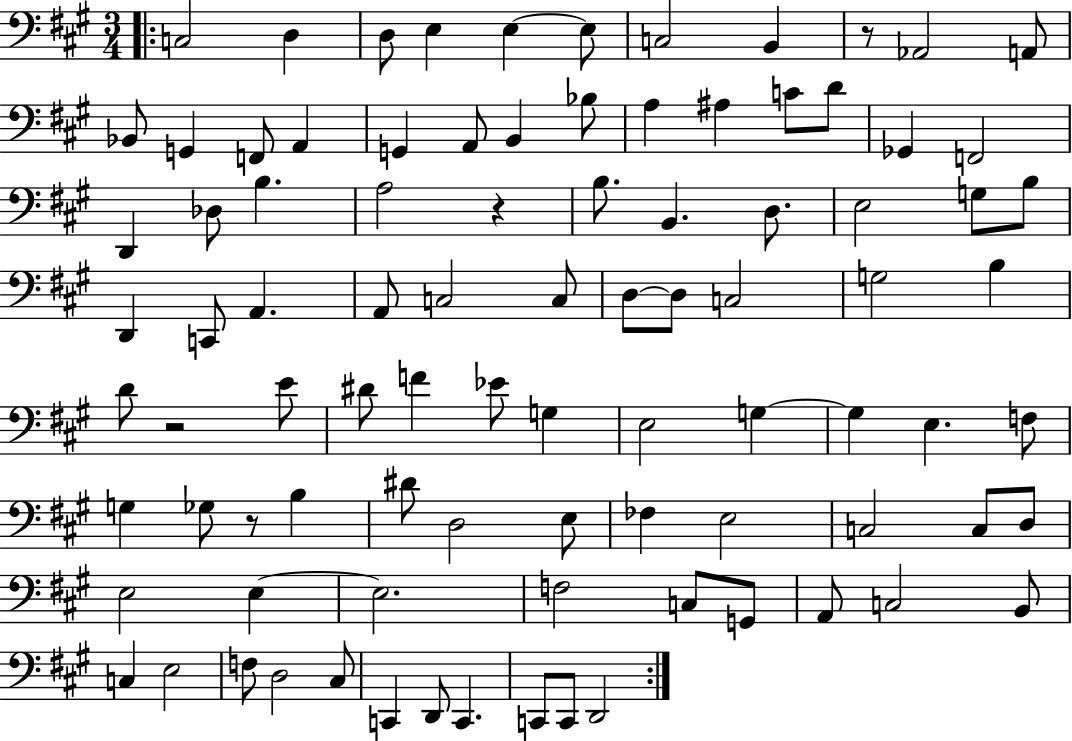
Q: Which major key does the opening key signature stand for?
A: A major